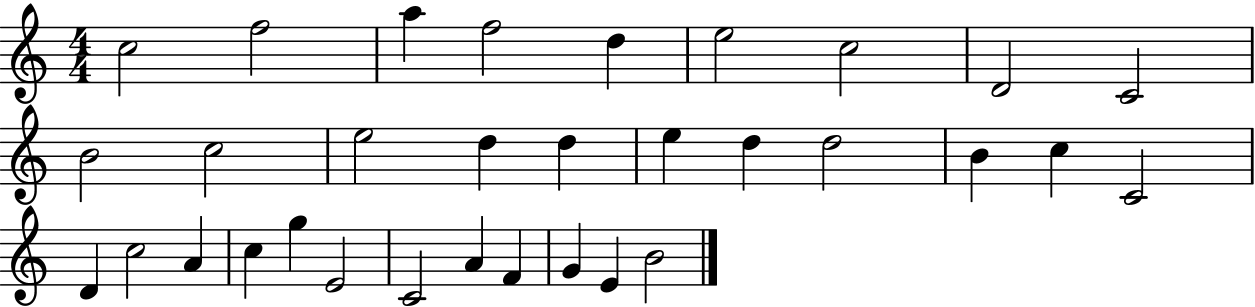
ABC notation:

X:1
T:
M:4/4
L:1/8
K:C
c4 f4 | a2 f4 d2 | e4 c4 | D4 C4 |
B4 c4 | e4 d2 d2 | e2 d2 d4 | B2 c2 C4 |
D2 c4 A2 | c2 g2 E4 | C4 A2 F2 | G2 E2 B4 |]